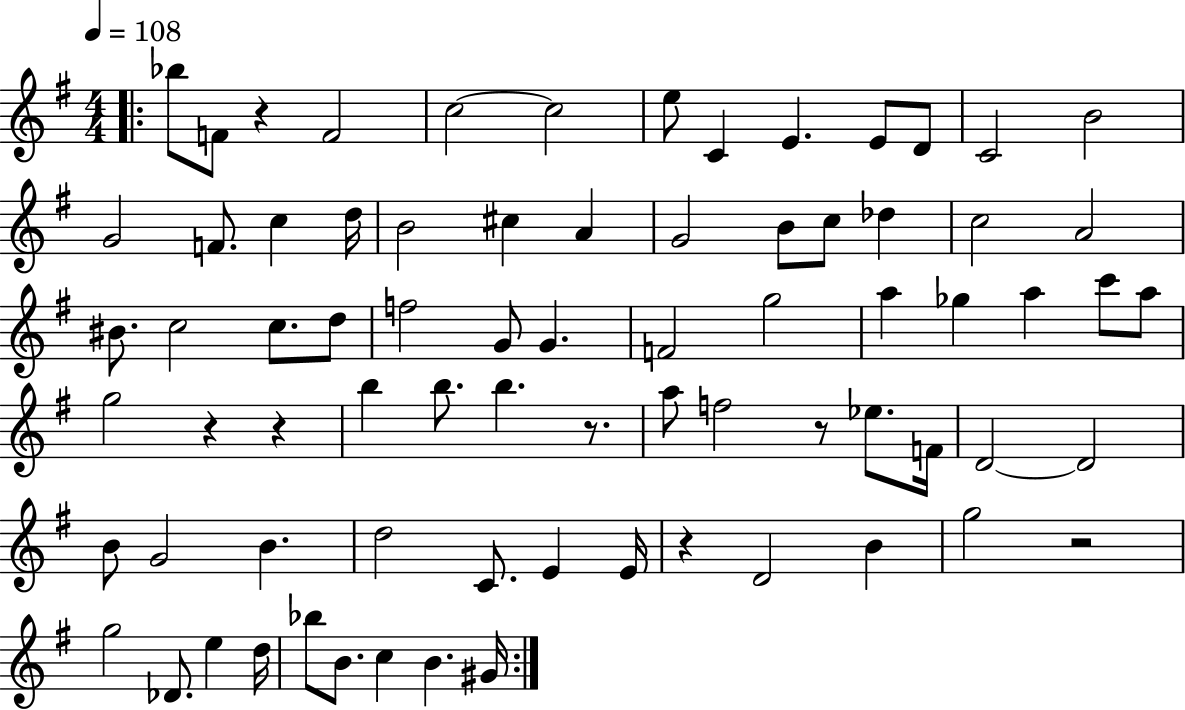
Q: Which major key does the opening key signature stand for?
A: G major